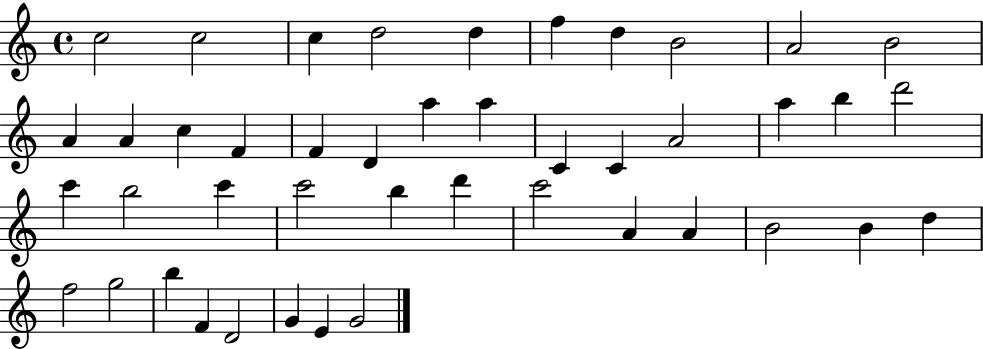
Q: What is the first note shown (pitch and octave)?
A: C5